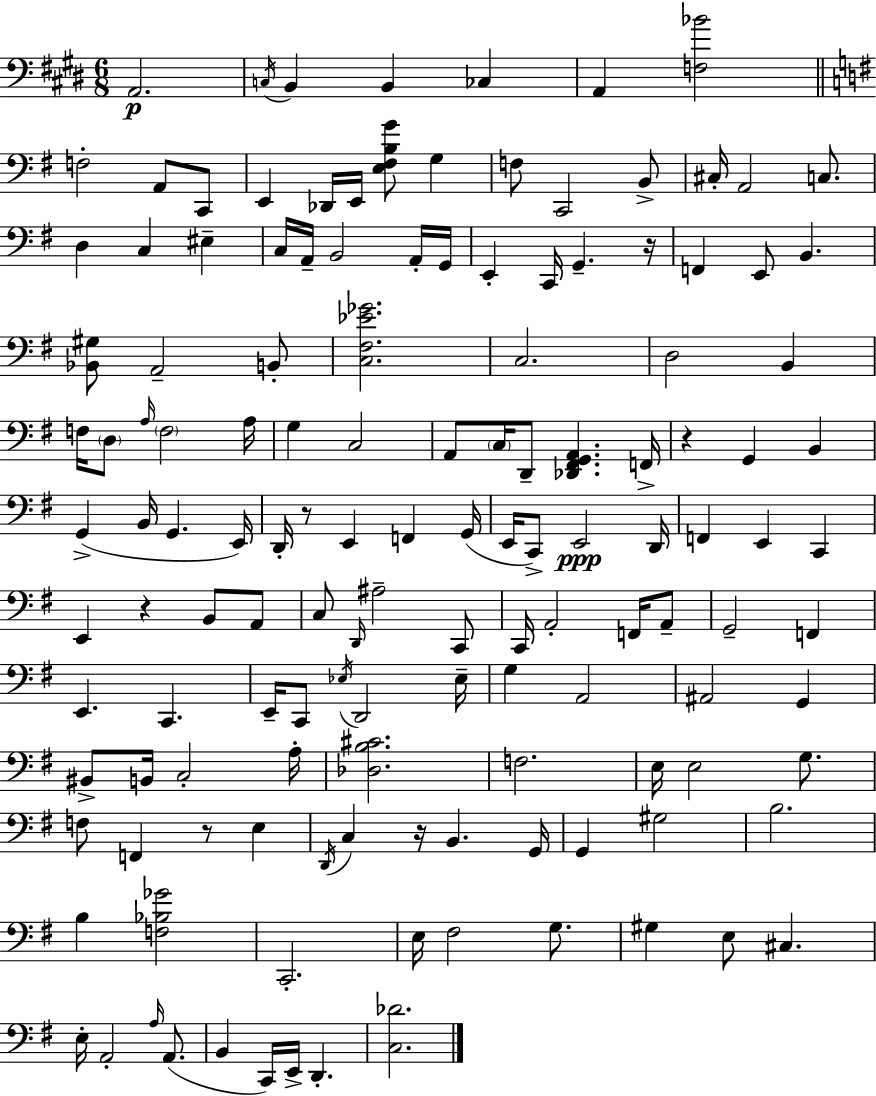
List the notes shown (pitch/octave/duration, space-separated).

A2/h. {C3/s} B2/q B2/q Cb3/q A2/q [F3,Bb4]/h F3/h A2/e C2/e E2/q Db2/s E2/s [E3,F#3,B3,G4]/e G3/q F3/e C2/h B2/e C#3/s A2/h C3/e. D3/q C3/q E#3/q C3/s A2/s B2/h A2/s G2/s E2/q C2/s G2/q. R/s F2/q E2/e B2/q. [Bb2,G#3]/e A2/h B2/e [C3,F#3,Eb4,Gb4]/h. C3/h. D3/h B2/q F3/s D3/e {A3/s} F3/h A3/s G3/q C3/h A2/e C3/s D2/e [Db2,F#2,G2,A2]/q. F2/s R/q G2/q B2/q G2/q B2/s G2/q. E2/s D2/s R/e E2/q F2/q G2/s E2/s C2/e E2/h D2/s F2/q E2/q C2/q E2/q R/q B2/e A2/e C3/e {D2/s} A#3/h C2/e C2/s A2/h F2/s A2/e G2/h F2/q E2/q. C2/q. E2/s C2/e {Eb3/s} D2/h Eb3/s G3/q A2/h A#2/h G2/q B#2/e B2/s C3/h A3/s [Db3,B3,C#4]/h. F3/h. E3/s E3/h G3/e. F3/e F2/q R/e E3/q {D2/s} C3/q R/s B2/q. G2/s G2/q G#3/h B3/h. B3/q [F3,Bb3,Gb4]/h C2/h. E3/s F#3/h G3/e. G#3/q E3/e C#3/q. E3/s A2/h {A3/s} A2/e. B2/q C2/s E2/s D2/q. [C3,Db4]/h.